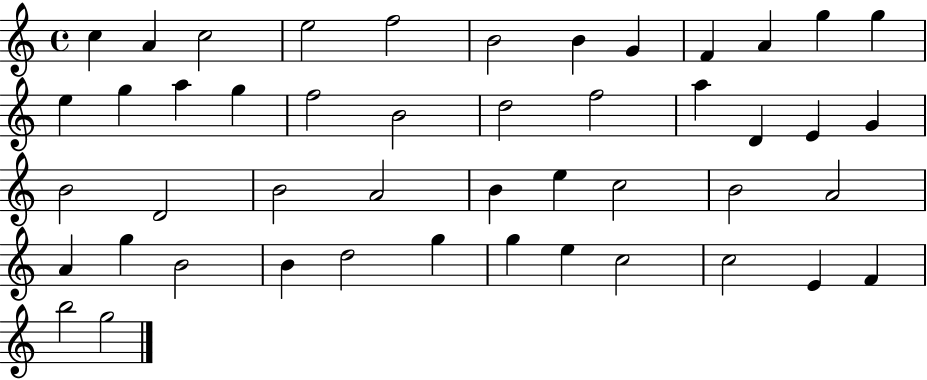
C5/q A4/q C5/h E5/h F5/h B4/h B4/q G4/q F4/q A4/q G5/q G5/q E5/q G5/q A5/q G5/q F5/h B4/h D5/h F5/h A5/q D4/q E4/q G4/q B4/h D4/h B4/h A4/h B4/q E5/q C5/h B4/h A4/h A4/q G5/q B4/h B4/q D5/h G5/q G5/q E5/q C5/h C5/h E4/q F4/q B5/h G5/h